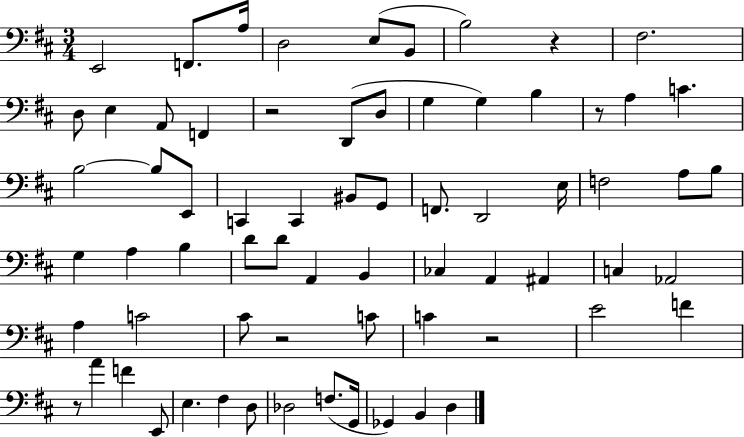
{
  \clef bass
  \numericTimeSignature
  \time 3/4
  \key d \major
  e,2 f,8. a16 | d2 e8( b,8 | b2) r4 | fis2. | \break d8 e4 a,8 f,4 | r2 d,8( d8 | g4 g4) b4 | r8 a4 c'4. | \break b2~ b8 e,8 | c,4 c,4 bis,8 g,8 | f,8. d,2 e16 | f2 a8 b8 | \break g4 a4 b4 | d'8 d'8 a,4 b,4 | ces4 a,4 ais,4 | c4 aes,2 | \break a4 c'2 | cis'8 r2 c'8 | c'4 r2 | e'2 f'4 | \break r8 a'4 f'4 e,8 | e4. fis4 d8 | des2 f8.( g,16 | ges,4) b,4 d4 | \break \bar "|."
}